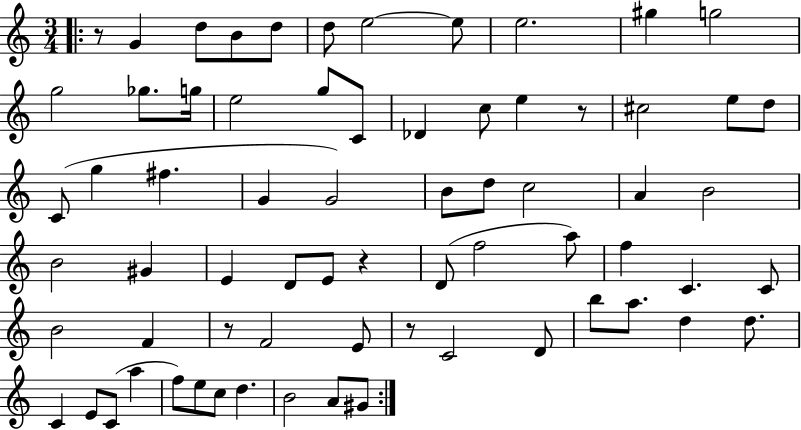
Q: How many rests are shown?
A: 5